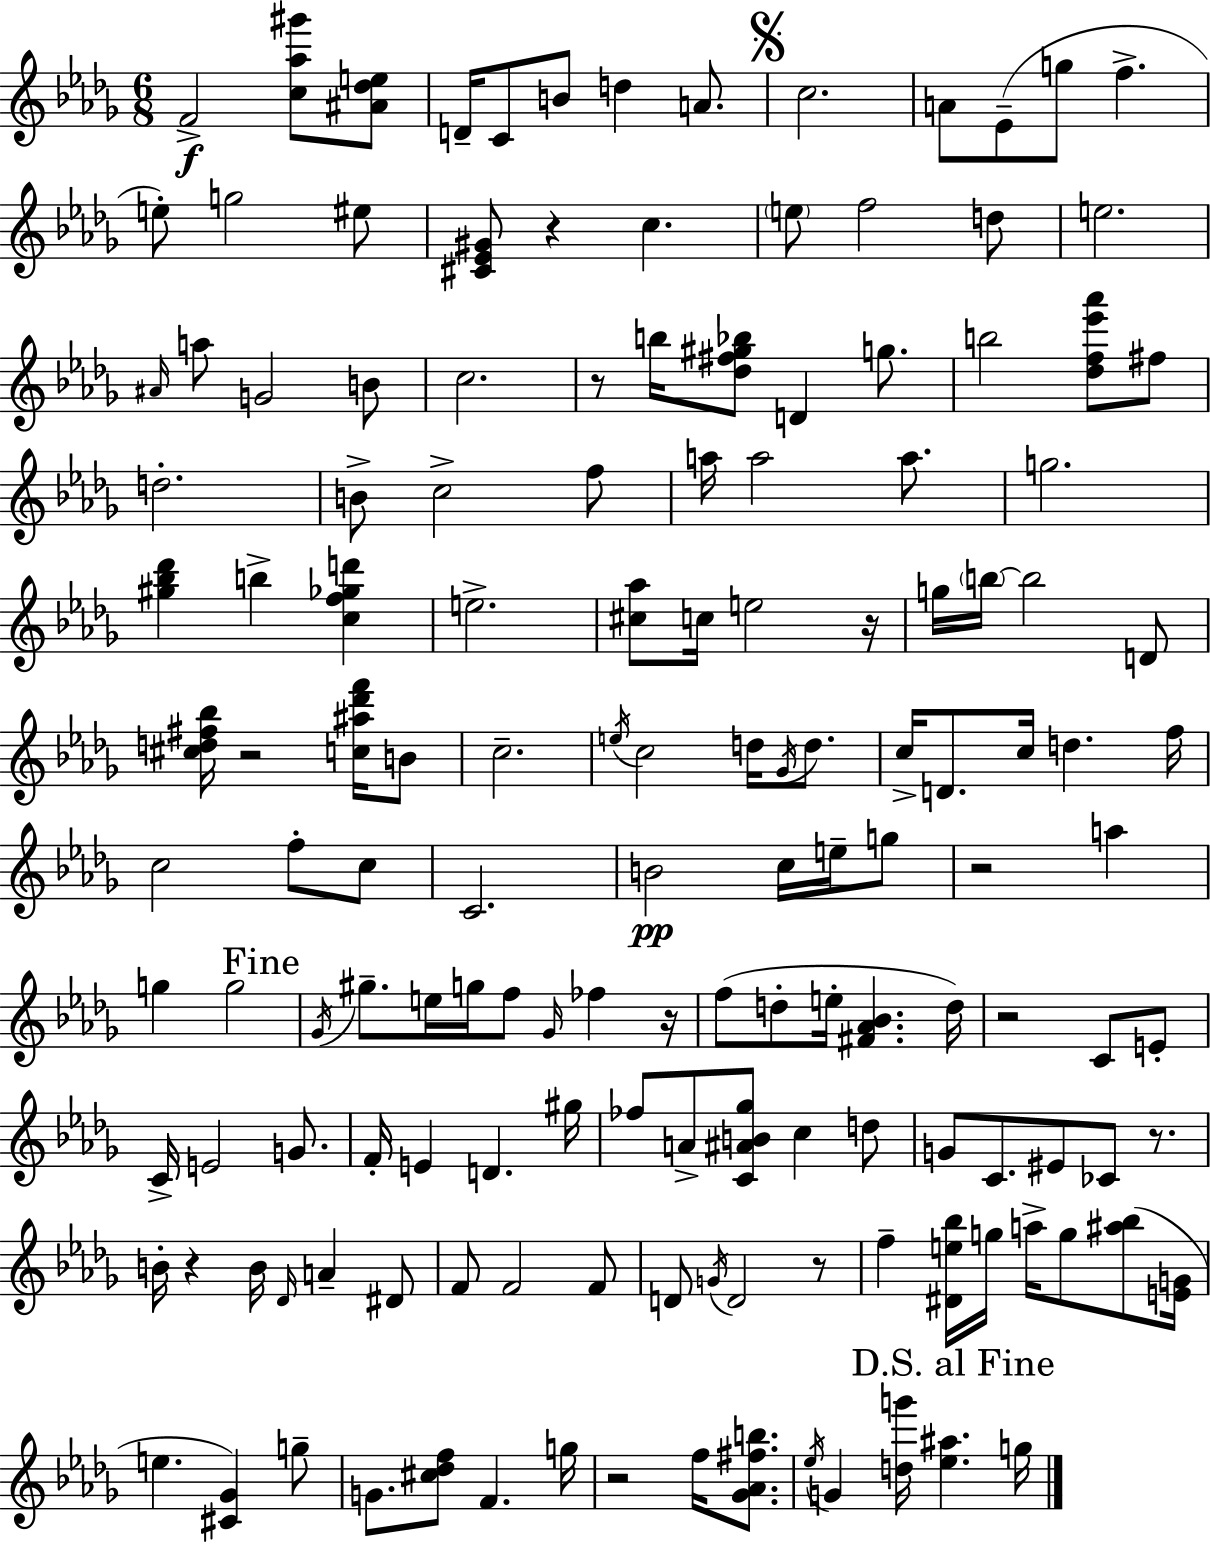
F4/h [C5,Ab5,G#6]/e [A#4,Db5,E5]/e D4/s C4/e B4/e D5/q A4/e. C5/h. A4/e Eb4/e G5/e F5/q. E5/e G5/h E#5/e [C#4,Eb4,G#4]/e R/q C5/q. E5/e F5/h D5/e E5/h. {A#4/s} A5/e G4/h B4/e C5/h. R/e B5/s [Db5,F#5,G#5,Bb5]/e D4/q G5/e. B5/h [Db5,F5,Eb6,Ab6]/e F#5/e D5/h. B4/e C5/h F5/e A5/s A5/h A5/e. G5/h. [G#5,Bb5,Db6]/q B5/q [C5,F5,Gb5,D6]/q E5/h. [C#5,Ab5]/e C5/s E5/h R/s G5/s B5/s B5/h D4/e [C#5,D5,F#5,Bb5]/s R/h [C5,A#5,Db6,F6]/s B4/e C5/h. {E5/s} C5/h D5/s {Gb4/s} D5/e. C5/s D4/e. C5/s D5/q. F5/s C5/h F5/e C5/e C4/h. B4/h C5/s E5/s G5/e R/h A5/q G5/q G5/h {Gb4/s} G#5/e. E5/s G5/s F5/e {Gb4/s} Fb5/q R/s F5/e D5/e E5/s [F#4,Ab4,Bb4]/q. D5/s R/h C4/e E4/e C4/s E4/h G4/e. F4/s E4/q D4/q. G#5/s Fb5/e A4/e [C4,A#4,B4,Gb5]/e C5/q D5/e G4/e C4/e. E#4/e Cb4/e R/e. B4/s R/q B4/s {Db4/s} A4/q D#4/e F4/e F4/h F4/e D4/e {G4/s} D4/h R/e F5/q [D#4,E5,Bb5]/s G5/s A5/s G5/e [A#5,Bb5]/e [E4,G4]/s E5/q. [C#4,Gb4]/q G5/e G4/e. [C#5,Db5,F5]/e F4/q. G5/s R/h F5/s [Gb4,Ab4,F#5,B5]/e. {Eb5/s} G4/q [D5,G6]/s [Eb5,A#5]/q. G5/s